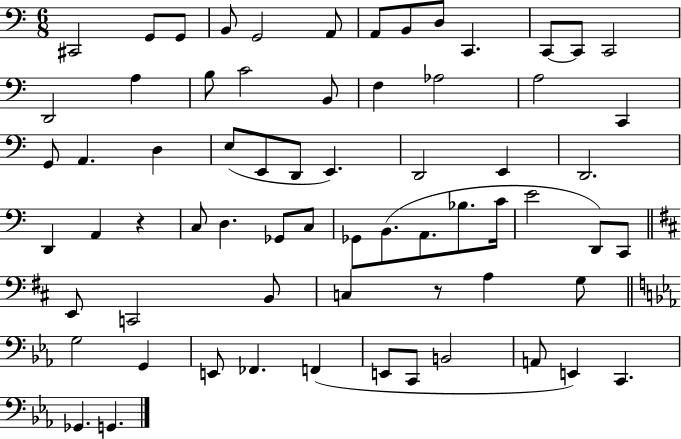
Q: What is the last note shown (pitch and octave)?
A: G2